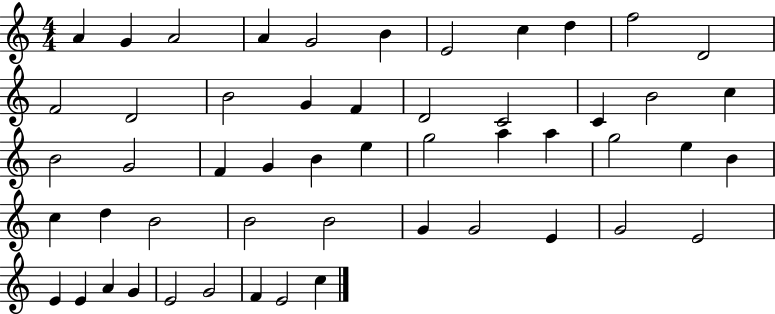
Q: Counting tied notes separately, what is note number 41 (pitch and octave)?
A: E4